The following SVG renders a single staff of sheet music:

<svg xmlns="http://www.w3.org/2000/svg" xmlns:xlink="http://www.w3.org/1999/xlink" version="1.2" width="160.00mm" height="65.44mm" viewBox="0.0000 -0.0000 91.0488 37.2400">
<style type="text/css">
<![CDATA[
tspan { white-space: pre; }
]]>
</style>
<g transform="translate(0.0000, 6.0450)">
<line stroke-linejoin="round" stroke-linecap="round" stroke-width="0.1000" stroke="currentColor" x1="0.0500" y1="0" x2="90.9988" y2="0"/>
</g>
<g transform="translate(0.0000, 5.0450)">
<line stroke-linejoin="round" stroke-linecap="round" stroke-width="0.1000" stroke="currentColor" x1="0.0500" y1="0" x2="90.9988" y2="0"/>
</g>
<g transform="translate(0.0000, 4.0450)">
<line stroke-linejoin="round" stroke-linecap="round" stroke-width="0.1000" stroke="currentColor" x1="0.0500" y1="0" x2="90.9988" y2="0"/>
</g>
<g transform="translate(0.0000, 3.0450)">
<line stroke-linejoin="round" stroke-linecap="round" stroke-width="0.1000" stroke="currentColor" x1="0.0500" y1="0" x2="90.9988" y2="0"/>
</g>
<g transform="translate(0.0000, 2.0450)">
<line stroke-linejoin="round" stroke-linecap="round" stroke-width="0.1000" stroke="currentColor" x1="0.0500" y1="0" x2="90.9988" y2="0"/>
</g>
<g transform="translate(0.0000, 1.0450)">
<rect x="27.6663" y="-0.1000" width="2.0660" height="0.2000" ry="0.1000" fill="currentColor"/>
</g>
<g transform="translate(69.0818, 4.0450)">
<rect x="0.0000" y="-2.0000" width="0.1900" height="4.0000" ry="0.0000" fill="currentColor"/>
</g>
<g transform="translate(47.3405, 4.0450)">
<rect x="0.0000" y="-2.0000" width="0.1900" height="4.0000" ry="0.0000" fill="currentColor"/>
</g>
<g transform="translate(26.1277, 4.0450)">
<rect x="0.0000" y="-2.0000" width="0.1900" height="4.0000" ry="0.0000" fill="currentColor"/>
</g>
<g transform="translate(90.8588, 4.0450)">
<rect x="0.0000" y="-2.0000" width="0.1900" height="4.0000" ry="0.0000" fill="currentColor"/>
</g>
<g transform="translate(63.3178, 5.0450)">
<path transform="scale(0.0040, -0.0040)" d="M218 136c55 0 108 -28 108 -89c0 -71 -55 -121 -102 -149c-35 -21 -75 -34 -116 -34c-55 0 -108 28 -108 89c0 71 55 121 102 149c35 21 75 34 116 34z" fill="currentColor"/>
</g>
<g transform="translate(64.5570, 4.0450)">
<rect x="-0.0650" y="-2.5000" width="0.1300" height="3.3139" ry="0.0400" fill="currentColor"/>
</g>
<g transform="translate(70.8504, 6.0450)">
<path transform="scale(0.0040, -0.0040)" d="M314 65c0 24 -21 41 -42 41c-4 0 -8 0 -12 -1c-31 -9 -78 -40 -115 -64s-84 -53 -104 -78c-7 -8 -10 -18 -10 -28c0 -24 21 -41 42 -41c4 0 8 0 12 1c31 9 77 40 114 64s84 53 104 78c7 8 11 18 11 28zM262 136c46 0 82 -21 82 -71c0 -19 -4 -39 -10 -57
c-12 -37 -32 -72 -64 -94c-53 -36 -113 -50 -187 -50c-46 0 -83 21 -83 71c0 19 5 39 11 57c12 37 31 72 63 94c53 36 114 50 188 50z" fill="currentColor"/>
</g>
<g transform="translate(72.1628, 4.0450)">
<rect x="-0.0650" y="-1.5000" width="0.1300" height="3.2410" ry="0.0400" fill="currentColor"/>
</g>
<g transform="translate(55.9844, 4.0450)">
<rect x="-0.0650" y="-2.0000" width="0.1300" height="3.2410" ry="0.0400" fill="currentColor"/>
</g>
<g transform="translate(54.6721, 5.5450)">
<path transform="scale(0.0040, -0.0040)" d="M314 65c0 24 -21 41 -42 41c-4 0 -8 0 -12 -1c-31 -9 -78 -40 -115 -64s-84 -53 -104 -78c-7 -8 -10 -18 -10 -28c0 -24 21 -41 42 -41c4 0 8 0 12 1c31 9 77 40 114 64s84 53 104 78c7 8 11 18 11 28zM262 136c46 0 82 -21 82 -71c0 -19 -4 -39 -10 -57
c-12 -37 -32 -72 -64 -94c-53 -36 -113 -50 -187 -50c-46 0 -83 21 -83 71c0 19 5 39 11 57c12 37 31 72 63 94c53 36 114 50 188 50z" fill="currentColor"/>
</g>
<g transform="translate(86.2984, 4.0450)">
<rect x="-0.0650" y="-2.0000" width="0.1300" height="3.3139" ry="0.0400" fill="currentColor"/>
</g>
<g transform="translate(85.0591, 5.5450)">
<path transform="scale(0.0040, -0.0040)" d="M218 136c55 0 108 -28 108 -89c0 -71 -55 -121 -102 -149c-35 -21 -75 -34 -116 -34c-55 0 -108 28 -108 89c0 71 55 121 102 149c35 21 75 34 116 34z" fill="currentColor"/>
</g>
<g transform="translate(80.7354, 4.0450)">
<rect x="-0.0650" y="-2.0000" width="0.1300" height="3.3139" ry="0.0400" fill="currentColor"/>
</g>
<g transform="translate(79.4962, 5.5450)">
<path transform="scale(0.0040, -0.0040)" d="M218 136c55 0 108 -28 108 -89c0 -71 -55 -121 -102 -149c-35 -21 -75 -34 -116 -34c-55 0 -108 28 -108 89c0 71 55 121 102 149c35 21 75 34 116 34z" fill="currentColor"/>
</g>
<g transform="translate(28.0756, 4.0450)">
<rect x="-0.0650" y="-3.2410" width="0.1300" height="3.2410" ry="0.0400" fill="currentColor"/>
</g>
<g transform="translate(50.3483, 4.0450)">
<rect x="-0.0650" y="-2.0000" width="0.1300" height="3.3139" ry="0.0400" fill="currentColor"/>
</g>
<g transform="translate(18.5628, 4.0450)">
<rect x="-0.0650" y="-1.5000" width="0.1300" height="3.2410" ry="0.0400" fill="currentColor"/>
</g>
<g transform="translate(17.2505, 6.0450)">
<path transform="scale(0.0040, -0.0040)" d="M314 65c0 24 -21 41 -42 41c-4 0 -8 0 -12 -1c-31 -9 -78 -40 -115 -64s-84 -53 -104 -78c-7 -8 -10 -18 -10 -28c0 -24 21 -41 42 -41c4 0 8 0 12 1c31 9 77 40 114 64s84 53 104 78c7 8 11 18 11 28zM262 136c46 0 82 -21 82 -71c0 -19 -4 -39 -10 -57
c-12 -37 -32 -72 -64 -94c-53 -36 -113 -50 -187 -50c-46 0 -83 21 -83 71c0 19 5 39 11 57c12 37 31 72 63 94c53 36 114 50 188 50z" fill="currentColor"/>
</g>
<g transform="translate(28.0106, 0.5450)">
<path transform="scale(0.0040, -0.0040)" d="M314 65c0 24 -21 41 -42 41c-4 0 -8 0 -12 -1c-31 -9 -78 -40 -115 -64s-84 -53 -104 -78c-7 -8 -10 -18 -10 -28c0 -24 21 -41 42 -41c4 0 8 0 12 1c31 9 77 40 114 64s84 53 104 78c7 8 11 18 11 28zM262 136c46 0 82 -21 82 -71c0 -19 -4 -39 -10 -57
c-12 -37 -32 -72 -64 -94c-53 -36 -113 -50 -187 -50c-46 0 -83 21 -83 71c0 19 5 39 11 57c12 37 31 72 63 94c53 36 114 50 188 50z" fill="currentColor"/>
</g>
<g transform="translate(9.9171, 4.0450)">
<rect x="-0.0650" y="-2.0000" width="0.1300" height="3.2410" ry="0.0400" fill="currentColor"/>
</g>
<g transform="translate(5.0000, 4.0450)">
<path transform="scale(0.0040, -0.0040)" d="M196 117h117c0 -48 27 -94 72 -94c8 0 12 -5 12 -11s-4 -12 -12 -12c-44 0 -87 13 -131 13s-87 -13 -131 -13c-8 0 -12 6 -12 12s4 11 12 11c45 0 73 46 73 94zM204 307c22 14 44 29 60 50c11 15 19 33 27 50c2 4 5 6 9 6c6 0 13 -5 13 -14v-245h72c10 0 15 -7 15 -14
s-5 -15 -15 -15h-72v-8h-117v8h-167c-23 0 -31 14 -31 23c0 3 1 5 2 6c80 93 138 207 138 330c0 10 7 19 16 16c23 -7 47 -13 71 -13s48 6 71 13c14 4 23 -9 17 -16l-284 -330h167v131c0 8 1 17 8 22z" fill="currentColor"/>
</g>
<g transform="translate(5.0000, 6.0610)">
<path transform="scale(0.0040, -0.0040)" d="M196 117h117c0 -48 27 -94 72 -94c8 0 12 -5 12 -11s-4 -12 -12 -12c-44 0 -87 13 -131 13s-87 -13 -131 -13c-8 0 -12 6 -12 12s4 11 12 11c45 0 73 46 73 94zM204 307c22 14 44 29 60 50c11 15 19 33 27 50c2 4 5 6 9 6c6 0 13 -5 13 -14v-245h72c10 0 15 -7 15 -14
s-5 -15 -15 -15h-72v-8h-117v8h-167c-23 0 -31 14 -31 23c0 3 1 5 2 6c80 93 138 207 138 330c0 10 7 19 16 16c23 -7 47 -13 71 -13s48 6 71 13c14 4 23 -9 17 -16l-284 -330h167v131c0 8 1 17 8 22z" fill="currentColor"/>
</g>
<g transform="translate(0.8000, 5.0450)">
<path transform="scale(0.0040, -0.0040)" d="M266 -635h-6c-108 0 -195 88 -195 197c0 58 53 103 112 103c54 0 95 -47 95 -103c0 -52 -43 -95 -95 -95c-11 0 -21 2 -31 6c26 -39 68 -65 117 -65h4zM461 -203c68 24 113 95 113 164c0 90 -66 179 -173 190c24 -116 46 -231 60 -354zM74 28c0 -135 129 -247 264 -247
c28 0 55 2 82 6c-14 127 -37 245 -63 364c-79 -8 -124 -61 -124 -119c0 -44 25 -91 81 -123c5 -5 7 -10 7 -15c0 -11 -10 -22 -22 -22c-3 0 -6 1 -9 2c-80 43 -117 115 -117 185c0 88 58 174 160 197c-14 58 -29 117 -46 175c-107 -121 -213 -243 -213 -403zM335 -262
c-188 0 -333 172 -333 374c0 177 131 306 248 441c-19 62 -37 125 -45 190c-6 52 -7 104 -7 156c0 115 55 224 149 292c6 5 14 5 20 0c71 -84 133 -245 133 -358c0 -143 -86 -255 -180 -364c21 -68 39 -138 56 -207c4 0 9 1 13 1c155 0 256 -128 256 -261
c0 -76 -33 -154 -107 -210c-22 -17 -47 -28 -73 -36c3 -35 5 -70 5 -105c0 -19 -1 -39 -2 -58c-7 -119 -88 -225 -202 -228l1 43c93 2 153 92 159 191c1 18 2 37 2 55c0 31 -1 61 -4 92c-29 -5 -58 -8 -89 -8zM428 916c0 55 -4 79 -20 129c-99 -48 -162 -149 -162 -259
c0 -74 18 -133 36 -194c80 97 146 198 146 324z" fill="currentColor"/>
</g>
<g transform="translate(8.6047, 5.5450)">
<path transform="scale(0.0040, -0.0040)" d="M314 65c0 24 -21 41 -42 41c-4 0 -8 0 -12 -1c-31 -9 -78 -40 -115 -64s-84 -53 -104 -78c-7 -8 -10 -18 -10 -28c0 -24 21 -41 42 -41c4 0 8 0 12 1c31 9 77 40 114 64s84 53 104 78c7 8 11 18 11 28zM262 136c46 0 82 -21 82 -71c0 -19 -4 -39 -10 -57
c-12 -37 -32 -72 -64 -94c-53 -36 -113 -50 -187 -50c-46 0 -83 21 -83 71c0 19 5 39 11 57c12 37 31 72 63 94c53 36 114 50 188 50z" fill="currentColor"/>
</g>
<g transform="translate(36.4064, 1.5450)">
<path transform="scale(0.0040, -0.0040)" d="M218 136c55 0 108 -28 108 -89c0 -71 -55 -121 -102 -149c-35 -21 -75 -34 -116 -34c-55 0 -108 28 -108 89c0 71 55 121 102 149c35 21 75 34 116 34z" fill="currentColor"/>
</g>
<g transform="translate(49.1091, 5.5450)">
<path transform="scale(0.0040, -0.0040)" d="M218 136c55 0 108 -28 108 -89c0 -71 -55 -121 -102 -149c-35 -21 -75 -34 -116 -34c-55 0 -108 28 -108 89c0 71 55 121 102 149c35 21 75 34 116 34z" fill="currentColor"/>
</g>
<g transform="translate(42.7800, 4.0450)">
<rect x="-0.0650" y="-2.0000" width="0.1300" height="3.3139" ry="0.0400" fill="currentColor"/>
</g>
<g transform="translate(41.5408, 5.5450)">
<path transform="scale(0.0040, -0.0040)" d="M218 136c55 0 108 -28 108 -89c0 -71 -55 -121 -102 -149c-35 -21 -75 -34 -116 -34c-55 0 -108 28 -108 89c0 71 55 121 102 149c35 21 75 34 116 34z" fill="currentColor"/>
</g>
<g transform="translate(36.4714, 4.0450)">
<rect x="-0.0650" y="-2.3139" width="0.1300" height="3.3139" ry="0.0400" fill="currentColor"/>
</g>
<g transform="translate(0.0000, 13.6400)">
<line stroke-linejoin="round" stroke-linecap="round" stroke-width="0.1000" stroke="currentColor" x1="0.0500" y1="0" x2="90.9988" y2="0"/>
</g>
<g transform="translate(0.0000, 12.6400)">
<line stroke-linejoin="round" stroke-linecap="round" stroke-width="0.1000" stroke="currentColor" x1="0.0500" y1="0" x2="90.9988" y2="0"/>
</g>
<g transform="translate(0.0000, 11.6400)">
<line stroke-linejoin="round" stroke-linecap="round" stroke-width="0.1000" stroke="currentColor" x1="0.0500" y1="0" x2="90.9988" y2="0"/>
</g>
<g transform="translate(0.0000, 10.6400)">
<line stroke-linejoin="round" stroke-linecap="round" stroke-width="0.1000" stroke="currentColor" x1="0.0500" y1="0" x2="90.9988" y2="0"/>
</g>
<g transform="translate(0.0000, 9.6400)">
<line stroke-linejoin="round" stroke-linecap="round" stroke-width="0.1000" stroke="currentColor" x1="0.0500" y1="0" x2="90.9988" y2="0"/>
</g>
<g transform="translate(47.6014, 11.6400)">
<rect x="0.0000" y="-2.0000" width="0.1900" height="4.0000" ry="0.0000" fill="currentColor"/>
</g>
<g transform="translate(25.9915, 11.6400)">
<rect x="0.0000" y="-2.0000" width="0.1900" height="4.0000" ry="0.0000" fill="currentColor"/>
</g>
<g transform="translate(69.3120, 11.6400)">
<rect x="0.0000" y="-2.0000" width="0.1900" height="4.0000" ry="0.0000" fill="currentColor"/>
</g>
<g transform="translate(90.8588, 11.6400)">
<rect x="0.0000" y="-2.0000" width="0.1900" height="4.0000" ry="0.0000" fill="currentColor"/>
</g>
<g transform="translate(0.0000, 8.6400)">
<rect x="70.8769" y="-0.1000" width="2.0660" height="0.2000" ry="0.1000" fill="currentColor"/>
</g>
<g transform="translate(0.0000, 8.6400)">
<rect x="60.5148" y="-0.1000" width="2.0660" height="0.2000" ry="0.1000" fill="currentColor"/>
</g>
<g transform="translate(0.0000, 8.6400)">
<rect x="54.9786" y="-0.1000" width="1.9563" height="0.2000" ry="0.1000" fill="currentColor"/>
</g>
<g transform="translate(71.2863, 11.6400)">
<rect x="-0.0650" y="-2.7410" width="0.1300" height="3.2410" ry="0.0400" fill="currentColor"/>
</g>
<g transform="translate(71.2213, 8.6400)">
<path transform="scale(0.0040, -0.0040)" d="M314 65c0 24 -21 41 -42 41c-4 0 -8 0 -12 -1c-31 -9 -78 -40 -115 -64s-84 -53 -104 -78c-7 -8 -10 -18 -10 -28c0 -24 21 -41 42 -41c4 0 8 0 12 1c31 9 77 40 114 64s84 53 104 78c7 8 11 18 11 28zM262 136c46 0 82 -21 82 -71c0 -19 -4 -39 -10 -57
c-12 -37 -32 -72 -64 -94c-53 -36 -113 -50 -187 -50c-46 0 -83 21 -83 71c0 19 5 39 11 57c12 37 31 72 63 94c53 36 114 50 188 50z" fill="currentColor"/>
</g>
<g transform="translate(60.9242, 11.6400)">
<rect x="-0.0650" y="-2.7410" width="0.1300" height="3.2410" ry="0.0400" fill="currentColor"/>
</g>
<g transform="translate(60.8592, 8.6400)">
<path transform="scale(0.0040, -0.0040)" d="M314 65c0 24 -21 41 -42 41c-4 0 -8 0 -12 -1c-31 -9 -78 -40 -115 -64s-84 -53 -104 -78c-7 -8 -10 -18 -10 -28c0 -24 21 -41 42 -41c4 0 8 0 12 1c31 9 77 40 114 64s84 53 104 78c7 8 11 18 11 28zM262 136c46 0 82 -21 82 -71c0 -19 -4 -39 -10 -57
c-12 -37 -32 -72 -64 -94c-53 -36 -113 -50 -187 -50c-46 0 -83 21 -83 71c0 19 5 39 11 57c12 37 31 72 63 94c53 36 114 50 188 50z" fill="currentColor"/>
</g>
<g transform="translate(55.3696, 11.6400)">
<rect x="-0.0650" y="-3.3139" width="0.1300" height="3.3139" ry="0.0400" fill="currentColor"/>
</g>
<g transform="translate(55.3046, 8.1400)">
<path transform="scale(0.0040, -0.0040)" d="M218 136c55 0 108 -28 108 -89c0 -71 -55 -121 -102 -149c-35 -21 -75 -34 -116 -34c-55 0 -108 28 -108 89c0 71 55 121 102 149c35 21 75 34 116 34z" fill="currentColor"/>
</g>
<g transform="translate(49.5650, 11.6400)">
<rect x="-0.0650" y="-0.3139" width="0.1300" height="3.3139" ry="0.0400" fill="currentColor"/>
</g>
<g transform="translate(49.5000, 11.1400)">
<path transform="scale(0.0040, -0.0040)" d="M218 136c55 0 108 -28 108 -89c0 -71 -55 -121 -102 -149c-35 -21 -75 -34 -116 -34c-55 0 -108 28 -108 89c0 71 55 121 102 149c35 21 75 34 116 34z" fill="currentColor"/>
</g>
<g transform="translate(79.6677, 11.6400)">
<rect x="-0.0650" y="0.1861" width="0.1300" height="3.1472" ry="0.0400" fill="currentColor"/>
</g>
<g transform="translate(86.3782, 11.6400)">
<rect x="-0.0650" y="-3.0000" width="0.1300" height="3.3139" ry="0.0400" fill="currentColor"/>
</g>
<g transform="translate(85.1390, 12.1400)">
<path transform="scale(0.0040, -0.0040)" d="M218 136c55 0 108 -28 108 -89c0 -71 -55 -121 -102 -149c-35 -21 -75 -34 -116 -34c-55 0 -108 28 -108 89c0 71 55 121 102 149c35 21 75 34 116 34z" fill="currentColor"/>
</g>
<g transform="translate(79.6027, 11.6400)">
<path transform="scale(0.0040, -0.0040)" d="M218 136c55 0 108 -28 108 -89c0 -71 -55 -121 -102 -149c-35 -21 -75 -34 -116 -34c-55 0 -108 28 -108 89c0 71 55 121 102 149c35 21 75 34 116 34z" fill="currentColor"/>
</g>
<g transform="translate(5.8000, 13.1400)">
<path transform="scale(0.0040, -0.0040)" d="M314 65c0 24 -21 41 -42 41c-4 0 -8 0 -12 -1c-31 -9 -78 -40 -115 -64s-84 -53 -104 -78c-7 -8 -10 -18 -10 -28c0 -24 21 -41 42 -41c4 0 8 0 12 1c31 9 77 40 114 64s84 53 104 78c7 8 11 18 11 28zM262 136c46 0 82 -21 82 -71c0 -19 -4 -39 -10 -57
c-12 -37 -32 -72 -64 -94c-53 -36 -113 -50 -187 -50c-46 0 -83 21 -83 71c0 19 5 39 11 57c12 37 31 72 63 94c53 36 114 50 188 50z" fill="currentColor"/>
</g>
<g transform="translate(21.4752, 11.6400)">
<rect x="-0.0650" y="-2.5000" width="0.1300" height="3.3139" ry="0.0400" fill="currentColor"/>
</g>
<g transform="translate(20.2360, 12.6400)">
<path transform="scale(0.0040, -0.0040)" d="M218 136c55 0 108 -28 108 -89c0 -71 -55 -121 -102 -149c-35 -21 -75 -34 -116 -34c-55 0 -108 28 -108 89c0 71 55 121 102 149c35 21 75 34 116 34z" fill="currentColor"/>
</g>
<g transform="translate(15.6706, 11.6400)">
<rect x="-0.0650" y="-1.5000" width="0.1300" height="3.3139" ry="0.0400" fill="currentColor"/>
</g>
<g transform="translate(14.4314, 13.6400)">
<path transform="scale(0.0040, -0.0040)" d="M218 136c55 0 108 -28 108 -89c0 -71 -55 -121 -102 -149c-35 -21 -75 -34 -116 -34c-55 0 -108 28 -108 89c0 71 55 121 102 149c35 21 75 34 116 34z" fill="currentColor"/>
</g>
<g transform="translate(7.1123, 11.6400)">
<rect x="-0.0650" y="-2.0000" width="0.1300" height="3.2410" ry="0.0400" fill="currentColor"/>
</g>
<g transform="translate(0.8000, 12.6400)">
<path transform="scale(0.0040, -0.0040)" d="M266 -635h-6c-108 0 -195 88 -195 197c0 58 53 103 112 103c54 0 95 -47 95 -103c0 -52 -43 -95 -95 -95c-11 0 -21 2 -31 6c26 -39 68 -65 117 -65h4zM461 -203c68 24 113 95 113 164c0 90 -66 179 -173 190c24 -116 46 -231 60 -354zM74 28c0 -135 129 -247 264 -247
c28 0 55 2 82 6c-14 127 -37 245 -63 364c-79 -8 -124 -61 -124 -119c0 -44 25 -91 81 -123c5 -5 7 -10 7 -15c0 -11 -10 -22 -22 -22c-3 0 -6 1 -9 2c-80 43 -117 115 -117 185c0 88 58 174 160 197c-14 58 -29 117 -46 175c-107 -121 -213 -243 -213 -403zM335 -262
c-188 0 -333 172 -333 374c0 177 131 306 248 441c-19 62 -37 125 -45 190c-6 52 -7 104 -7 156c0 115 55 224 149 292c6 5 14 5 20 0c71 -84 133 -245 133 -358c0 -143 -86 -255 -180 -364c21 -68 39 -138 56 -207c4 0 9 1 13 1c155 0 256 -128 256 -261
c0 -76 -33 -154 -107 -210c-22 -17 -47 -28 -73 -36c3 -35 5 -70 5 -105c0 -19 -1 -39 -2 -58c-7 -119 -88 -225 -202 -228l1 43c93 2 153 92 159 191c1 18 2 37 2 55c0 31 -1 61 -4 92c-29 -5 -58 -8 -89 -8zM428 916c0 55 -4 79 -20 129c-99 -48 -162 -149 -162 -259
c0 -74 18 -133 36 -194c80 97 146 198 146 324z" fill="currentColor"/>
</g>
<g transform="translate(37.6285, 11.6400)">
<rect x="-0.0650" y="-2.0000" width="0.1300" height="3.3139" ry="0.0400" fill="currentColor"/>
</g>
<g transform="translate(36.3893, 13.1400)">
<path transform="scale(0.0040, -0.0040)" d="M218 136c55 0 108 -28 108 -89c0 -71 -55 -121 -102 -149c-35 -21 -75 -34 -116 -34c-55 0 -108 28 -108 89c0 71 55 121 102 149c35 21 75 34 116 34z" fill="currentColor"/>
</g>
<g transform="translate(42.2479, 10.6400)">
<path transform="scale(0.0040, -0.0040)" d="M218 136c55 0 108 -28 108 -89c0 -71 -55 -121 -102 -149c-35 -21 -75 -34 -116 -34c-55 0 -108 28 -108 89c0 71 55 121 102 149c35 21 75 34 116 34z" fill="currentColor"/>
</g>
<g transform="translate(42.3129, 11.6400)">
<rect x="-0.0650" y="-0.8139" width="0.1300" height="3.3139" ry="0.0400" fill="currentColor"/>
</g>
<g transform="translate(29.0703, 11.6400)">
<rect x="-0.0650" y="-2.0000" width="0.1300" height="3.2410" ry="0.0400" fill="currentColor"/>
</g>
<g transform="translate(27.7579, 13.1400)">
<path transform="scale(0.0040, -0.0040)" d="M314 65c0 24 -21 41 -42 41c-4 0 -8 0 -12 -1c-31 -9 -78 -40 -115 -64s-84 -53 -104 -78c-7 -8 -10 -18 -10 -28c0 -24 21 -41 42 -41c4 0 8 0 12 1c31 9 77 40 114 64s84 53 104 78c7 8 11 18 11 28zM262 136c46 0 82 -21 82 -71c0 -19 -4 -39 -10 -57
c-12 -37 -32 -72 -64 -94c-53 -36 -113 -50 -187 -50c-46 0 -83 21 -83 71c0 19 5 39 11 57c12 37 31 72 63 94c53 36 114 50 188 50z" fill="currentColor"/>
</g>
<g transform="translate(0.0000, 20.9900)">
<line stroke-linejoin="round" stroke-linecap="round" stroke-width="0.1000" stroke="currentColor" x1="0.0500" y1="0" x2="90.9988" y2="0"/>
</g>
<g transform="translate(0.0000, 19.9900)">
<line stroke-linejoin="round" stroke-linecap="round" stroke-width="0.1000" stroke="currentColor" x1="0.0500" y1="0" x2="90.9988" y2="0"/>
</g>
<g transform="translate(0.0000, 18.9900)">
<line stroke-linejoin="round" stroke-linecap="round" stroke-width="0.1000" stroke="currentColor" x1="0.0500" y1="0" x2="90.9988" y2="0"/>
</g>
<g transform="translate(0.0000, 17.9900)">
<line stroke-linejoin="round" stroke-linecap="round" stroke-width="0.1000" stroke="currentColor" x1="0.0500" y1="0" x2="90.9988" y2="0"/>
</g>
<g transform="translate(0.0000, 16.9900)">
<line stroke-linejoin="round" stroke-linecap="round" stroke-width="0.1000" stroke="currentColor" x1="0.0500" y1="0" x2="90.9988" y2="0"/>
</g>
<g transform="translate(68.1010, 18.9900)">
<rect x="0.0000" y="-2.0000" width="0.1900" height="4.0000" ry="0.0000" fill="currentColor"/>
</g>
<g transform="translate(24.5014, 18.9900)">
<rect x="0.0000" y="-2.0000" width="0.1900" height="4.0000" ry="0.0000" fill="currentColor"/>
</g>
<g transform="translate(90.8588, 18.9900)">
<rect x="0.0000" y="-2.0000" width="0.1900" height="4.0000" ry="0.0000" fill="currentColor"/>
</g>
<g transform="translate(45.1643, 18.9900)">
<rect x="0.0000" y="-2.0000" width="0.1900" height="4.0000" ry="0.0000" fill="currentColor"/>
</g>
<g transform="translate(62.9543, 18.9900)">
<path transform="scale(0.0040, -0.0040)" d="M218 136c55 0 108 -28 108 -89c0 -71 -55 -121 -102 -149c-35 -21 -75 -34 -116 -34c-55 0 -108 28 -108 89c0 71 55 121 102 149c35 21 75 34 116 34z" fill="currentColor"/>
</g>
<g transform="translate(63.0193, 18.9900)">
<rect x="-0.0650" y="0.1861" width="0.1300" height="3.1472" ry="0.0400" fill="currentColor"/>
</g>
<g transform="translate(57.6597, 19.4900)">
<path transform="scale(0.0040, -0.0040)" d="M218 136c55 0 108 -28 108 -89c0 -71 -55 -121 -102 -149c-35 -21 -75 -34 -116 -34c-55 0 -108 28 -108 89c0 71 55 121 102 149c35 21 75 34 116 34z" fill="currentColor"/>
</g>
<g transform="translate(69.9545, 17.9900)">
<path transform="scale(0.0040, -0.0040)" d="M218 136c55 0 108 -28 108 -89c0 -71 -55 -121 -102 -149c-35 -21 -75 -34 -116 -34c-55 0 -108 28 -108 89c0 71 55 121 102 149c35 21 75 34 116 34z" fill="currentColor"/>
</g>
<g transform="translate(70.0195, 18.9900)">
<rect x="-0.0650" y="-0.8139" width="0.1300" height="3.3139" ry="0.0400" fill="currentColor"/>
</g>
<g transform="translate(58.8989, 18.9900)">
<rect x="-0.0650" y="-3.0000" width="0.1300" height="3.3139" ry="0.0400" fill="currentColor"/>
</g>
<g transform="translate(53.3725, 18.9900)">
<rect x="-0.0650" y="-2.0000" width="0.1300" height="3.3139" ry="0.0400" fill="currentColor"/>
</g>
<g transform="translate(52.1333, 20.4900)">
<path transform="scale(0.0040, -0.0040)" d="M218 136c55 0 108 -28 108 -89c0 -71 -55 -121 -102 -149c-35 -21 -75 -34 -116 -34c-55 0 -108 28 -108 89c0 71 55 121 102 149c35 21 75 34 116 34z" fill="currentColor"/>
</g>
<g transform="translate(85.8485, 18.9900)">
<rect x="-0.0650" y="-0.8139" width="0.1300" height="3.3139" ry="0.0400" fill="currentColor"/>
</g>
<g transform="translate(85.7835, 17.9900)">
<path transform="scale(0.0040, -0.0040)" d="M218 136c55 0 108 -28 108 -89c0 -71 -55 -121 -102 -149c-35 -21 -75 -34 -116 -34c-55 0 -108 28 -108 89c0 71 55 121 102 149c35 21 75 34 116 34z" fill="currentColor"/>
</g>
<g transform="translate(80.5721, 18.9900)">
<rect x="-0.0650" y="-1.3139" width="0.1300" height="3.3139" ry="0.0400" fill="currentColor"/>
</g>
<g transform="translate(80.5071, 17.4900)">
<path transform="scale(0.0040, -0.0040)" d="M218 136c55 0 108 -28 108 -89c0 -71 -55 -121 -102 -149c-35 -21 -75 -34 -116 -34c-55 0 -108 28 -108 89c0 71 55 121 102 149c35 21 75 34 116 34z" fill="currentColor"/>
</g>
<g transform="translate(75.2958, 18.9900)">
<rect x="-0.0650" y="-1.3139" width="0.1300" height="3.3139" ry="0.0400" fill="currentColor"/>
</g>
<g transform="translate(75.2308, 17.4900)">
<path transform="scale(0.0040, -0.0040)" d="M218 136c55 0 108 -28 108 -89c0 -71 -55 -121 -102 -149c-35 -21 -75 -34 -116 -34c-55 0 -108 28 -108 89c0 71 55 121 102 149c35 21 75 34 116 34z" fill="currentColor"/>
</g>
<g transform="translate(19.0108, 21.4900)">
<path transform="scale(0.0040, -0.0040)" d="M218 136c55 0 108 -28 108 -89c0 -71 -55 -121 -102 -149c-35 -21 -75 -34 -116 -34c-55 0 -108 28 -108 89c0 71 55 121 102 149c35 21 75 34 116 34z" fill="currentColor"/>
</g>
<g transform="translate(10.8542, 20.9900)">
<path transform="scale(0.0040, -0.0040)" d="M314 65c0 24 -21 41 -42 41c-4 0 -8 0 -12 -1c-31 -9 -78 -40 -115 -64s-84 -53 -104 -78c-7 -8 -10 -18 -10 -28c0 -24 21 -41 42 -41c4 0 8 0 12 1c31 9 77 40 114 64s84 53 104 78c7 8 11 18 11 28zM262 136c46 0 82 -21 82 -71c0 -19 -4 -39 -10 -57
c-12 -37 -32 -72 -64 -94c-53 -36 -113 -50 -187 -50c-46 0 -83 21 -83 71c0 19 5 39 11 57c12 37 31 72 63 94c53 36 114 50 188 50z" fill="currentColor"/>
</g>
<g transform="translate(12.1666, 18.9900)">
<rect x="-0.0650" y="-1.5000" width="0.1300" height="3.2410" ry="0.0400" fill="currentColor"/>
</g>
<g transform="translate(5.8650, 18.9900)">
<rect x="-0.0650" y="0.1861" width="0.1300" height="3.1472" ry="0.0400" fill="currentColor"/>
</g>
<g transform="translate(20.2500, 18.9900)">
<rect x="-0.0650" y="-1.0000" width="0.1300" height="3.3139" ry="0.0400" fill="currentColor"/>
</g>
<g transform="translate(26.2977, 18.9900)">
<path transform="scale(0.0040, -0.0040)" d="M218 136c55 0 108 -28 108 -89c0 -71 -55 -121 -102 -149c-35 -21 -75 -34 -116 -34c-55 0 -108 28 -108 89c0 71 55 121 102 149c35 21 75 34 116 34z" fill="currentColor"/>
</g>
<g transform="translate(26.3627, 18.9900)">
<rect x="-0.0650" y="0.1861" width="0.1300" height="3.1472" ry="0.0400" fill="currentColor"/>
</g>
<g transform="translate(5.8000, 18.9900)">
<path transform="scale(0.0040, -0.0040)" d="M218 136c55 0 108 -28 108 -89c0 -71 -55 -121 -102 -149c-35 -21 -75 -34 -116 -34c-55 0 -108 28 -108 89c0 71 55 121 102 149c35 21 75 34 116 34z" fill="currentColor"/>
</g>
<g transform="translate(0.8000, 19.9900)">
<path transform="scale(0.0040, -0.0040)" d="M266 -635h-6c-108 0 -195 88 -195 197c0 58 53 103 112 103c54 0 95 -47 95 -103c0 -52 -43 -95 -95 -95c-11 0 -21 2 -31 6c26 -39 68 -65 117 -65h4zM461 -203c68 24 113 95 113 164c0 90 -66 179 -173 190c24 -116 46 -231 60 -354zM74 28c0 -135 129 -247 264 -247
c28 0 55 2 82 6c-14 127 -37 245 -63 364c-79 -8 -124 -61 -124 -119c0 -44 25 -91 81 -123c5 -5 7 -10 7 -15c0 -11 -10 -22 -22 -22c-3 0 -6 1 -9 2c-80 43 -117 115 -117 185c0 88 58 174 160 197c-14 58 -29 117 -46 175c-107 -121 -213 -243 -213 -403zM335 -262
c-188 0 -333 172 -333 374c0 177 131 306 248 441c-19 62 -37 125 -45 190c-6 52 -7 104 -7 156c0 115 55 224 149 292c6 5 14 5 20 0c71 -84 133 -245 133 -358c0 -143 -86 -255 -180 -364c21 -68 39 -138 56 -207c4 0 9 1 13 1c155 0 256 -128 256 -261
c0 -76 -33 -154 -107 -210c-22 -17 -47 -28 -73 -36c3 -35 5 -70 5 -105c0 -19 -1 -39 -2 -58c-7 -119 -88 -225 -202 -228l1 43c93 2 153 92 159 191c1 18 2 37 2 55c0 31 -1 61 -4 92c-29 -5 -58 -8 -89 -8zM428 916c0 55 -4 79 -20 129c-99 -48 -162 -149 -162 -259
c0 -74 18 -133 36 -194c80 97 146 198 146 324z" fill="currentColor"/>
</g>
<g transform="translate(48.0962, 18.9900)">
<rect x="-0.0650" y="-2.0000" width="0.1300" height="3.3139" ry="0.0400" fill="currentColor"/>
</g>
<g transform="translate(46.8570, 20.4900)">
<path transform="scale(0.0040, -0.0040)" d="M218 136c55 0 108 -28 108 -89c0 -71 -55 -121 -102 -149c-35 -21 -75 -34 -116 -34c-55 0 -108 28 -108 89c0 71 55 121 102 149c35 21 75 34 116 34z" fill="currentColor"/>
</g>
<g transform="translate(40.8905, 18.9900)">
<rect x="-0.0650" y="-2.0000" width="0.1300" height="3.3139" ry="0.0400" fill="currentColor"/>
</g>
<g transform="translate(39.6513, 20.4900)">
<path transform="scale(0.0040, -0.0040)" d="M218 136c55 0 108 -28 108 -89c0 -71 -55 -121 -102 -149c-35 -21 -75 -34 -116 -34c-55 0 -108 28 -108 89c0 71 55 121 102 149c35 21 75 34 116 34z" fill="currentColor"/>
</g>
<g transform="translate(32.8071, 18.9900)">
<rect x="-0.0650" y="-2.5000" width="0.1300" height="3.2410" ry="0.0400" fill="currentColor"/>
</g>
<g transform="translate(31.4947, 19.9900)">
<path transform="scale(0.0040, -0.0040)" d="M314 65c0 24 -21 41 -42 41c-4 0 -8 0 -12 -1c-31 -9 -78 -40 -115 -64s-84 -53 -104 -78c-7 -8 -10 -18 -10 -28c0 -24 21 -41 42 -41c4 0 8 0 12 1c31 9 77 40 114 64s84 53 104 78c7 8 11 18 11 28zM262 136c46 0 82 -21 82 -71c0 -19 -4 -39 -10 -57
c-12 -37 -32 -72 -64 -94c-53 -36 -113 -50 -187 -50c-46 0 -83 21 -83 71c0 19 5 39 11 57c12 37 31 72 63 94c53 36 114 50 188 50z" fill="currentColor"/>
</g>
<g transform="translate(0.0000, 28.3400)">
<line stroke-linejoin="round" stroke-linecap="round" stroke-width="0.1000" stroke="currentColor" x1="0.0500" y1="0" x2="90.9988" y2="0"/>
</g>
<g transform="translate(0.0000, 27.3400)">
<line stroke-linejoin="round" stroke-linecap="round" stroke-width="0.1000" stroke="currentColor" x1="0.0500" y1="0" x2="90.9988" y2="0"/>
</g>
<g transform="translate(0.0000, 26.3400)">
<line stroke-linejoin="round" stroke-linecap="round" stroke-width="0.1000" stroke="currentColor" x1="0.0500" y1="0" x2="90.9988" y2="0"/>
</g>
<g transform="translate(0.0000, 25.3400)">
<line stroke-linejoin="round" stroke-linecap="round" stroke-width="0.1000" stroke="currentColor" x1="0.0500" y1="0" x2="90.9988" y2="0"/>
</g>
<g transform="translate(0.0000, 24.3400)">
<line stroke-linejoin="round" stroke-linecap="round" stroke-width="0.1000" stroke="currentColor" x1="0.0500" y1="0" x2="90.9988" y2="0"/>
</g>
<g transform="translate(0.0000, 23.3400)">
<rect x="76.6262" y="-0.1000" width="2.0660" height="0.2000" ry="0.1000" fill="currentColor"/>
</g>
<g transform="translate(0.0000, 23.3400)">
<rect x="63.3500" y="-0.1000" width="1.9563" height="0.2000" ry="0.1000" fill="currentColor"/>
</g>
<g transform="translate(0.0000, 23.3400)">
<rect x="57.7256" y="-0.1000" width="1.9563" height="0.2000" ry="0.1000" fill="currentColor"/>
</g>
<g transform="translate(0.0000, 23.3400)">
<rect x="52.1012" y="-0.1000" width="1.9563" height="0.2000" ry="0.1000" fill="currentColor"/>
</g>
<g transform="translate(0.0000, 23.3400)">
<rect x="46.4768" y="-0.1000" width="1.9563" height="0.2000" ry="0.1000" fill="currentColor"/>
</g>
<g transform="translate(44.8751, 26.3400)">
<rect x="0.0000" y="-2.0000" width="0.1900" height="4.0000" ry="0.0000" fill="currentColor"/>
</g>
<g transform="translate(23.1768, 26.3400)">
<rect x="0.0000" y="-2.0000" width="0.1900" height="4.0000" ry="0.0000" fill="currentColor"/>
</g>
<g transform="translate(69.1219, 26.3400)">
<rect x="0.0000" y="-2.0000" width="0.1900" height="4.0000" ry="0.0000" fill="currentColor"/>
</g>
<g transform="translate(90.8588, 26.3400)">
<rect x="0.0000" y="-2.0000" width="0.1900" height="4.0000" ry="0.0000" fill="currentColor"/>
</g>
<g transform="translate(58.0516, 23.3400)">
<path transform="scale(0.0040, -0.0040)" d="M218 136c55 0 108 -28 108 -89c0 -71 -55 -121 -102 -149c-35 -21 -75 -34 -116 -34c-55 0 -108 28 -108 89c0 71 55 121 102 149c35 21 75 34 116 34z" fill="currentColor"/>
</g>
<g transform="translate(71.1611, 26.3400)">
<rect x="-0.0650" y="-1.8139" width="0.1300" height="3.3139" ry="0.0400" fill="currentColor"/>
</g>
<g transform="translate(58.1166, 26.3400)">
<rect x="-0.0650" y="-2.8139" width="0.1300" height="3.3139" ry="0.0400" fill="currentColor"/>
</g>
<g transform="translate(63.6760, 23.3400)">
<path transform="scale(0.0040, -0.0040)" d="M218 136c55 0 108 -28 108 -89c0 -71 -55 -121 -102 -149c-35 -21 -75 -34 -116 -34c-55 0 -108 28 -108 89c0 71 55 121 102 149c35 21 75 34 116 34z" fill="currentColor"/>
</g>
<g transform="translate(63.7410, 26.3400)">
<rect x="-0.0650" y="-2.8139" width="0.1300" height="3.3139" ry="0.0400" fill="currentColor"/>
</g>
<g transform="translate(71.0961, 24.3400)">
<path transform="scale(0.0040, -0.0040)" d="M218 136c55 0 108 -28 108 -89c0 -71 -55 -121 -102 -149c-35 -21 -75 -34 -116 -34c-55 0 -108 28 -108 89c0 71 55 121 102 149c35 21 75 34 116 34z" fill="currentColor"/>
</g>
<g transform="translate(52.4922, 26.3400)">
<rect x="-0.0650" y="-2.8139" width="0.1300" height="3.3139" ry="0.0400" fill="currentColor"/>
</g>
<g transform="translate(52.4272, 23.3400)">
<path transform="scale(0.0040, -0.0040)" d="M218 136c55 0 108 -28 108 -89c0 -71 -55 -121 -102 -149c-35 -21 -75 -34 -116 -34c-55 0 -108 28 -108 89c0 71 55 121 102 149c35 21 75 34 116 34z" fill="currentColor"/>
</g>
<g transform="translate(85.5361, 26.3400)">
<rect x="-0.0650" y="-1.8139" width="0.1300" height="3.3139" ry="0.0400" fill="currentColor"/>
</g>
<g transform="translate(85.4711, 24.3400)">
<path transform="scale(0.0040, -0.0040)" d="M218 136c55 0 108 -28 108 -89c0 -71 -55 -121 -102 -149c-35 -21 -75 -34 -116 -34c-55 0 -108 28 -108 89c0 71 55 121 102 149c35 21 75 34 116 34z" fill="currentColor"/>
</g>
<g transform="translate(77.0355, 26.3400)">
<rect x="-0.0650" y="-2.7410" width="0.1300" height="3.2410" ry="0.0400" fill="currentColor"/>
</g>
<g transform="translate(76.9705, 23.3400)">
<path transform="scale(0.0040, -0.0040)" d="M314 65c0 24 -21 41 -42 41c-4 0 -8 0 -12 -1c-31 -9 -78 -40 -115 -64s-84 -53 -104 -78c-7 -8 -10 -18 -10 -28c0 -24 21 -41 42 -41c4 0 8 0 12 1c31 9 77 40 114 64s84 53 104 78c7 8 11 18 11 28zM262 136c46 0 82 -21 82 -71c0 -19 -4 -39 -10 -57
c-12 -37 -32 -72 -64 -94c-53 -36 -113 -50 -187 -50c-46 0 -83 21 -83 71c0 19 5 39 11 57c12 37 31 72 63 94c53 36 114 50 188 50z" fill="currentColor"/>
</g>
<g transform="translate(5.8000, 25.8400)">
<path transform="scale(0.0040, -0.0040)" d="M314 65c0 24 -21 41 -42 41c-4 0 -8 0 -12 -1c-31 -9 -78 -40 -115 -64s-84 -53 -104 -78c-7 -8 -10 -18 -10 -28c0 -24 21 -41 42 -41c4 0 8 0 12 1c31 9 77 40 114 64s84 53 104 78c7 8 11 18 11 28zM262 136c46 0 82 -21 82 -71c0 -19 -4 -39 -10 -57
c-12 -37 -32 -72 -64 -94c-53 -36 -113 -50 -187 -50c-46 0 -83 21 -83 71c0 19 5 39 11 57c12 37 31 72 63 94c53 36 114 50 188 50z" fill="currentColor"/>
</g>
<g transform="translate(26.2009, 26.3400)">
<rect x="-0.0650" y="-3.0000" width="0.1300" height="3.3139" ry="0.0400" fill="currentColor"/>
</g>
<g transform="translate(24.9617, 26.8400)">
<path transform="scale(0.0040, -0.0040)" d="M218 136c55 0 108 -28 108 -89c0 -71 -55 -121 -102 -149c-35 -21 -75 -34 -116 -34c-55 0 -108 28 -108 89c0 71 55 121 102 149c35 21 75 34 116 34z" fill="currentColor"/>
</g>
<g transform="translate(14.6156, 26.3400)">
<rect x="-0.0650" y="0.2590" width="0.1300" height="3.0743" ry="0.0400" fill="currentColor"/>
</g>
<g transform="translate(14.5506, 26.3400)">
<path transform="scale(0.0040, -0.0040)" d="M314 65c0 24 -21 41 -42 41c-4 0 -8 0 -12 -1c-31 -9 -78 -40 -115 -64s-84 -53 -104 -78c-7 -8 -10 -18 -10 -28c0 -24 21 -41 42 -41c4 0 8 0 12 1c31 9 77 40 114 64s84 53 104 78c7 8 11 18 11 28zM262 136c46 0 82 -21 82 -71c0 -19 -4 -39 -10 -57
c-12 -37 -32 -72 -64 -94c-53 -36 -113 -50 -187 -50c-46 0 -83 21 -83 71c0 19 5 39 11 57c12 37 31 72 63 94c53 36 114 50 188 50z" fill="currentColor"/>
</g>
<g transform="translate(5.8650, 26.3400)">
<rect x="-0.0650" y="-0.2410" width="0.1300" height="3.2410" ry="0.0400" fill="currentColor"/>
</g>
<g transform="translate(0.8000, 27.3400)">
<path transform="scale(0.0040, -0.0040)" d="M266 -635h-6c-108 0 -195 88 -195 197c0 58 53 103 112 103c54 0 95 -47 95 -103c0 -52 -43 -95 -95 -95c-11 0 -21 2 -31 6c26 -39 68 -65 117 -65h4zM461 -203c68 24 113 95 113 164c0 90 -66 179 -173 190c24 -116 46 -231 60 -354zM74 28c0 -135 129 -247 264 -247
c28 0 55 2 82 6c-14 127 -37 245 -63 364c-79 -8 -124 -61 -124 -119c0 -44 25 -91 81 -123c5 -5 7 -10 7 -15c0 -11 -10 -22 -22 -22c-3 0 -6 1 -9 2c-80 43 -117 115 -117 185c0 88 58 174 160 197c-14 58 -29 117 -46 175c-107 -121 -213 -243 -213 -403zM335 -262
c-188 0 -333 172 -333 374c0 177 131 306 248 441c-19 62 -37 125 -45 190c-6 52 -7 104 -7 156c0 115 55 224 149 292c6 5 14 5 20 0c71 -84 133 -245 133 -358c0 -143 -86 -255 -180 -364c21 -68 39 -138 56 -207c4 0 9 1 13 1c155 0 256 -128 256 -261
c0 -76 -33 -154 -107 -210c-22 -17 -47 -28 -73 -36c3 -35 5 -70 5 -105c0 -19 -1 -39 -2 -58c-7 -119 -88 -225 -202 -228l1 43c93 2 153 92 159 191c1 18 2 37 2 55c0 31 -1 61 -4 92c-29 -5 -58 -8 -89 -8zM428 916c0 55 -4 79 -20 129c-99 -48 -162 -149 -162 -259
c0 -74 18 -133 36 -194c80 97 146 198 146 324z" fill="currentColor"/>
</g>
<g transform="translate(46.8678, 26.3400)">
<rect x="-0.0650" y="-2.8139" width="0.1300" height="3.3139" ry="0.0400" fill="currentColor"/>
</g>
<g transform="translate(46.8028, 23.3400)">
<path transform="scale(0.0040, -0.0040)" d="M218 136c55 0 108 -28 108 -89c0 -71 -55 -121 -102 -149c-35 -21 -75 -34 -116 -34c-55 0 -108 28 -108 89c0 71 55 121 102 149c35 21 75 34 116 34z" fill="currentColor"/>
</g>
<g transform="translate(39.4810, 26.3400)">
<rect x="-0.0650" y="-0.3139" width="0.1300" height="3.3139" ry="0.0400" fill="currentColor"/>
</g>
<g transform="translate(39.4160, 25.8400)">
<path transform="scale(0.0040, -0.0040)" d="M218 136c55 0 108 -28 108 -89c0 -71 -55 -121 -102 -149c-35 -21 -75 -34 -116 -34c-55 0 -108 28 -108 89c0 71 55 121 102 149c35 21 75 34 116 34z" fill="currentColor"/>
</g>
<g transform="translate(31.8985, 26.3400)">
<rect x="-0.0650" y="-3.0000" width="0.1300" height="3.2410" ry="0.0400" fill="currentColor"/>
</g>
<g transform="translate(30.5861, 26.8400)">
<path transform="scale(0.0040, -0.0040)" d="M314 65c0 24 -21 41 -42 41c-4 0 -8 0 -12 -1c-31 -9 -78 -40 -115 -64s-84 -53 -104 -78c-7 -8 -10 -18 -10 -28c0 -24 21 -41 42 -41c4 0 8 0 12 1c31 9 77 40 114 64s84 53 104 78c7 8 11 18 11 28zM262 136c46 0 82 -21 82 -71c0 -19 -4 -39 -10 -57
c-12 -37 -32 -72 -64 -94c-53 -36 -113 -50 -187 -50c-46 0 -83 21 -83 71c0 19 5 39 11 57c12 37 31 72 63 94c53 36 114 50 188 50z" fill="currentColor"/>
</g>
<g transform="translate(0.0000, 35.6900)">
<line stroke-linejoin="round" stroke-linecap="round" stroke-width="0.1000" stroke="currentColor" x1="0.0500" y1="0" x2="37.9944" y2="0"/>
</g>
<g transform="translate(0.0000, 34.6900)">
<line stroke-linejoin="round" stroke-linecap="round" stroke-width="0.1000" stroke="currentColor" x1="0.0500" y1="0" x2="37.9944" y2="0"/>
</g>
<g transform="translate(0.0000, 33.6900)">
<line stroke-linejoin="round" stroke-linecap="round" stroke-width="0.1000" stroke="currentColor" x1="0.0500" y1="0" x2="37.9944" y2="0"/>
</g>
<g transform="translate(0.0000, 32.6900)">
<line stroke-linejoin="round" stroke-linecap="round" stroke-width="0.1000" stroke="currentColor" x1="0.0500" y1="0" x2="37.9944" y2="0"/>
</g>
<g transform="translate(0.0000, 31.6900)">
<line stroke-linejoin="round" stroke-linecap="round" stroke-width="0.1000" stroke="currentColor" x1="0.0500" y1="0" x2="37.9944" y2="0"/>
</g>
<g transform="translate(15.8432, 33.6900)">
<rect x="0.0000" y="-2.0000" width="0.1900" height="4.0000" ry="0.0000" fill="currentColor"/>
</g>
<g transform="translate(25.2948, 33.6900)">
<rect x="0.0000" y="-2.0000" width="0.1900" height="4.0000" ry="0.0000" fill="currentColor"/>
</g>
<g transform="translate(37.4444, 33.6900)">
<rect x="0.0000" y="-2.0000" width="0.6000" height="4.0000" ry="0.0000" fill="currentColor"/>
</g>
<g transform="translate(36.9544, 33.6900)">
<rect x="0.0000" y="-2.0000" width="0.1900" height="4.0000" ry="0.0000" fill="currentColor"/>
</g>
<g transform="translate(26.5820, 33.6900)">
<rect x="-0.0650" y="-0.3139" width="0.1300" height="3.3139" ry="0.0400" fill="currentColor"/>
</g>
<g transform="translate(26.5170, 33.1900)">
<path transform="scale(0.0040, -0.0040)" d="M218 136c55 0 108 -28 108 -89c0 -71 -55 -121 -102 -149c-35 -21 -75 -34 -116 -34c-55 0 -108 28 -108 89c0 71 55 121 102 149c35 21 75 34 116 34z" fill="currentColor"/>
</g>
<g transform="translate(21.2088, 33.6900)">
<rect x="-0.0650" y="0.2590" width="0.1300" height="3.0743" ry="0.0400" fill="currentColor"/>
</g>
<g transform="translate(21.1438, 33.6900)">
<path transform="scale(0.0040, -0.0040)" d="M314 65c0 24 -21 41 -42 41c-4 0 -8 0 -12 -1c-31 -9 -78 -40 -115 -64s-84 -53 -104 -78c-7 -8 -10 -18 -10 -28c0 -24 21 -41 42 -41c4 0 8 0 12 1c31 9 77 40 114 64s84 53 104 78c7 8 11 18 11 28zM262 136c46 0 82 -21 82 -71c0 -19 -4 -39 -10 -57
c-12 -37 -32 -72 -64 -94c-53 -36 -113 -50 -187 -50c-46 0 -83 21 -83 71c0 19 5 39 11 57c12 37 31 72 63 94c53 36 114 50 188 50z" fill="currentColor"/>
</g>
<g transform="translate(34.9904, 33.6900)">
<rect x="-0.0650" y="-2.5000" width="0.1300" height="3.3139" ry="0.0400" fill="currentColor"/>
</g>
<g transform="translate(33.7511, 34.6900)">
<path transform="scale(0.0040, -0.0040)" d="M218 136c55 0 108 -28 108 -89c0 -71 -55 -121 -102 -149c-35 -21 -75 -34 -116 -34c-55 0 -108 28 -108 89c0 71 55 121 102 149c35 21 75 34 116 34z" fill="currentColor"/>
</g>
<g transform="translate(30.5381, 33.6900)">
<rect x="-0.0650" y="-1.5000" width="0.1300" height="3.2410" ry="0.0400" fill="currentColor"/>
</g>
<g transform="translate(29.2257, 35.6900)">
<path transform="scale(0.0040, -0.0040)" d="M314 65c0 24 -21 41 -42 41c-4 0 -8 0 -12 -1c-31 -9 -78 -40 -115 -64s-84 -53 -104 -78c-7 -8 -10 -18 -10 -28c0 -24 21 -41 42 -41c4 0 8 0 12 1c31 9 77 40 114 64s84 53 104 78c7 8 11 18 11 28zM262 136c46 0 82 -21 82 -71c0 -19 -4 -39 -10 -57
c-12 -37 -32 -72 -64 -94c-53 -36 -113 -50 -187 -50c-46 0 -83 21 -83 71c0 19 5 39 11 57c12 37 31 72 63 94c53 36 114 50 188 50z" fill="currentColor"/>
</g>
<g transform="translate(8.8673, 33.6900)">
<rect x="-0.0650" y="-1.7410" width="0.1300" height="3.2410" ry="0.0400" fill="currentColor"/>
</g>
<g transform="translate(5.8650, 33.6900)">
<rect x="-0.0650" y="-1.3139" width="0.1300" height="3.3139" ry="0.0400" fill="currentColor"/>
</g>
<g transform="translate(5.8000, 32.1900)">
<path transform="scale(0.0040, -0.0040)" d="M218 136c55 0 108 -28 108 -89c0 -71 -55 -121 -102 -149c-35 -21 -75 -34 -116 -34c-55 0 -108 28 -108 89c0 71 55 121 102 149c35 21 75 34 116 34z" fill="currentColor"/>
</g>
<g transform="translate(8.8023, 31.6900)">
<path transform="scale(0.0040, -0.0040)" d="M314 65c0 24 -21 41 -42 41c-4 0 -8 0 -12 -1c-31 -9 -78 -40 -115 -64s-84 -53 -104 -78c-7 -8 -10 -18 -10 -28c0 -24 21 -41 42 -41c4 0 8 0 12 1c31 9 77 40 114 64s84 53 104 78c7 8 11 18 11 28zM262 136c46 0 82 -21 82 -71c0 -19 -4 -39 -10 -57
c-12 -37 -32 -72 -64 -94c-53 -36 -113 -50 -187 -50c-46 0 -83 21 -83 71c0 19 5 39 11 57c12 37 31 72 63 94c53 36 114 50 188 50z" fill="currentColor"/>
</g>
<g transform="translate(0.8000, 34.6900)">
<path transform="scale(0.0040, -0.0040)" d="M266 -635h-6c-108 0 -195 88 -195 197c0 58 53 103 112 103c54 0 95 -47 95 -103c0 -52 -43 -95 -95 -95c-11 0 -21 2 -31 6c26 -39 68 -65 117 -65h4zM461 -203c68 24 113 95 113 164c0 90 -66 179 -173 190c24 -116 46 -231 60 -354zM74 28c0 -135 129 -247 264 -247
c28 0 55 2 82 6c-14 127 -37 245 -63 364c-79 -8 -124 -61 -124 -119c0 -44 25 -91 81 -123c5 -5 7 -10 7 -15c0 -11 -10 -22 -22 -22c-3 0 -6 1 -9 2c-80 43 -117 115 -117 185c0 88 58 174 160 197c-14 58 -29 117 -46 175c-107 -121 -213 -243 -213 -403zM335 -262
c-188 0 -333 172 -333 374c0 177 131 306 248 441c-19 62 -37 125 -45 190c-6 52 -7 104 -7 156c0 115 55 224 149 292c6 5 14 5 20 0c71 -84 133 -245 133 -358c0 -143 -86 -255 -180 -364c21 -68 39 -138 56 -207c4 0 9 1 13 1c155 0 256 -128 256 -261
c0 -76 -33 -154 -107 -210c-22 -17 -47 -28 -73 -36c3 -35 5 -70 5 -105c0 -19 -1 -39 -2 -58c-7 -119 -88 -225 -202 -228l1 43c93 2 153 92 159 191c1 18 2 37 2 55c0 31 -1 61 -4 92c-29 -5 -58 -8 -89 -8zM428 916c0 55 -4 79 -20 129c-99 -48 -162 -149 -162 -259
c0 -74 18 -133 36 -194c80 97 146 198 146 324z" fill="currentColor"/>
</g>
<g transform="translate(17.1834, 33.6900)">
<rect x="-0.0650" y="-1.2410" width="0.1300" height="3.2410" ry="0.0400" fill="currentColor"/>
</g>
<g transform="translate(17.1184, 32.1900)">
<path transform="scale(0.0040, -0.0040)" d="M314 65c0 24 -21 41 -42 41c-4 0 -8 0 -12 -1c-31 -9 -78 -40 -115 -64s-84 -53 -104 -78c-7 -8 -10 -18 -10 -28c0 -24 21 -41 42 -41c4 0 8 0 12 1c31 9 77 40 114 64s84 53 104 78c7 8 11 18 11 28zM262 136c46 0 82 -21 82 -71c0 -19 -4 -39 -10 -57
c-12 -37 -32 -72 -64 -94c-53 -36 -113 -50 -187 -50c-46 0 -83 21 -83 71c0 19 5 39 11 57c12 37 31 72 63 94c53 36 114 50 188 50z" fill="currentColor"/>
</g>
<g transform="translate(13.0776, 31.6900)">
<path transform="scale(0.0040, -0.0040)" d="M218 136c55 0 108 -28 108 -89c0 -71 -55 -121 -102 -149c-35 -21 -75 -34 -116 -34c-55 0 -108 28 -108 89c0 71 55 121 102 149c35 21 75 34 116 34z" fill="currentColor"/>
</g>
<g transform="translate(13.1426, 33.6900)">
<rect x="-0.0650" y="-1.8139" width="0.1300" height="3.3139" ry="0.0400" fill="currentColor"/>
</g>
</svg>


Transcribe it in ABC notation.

X:1
T:
M:4/4
L:1/8
K:C
F4 E4 | b4 g2 F2 | F2 F4 G2 | E4 F2 F2 |
F4 E2 G2 | F4 F2 d2 | c2 b2 a4 | a4 B2 A2 |
B2 E4 D2 | B2 G4 F2 | F2 F2 A2 B2 | d2 e2 e2 d2 |
c4 B4 | A2 A4 c2 | a2 a2 a2 a2 | f2 a4 f2 |
e2 f4 f2 | e4 B4 | c2 E4 G2 |]